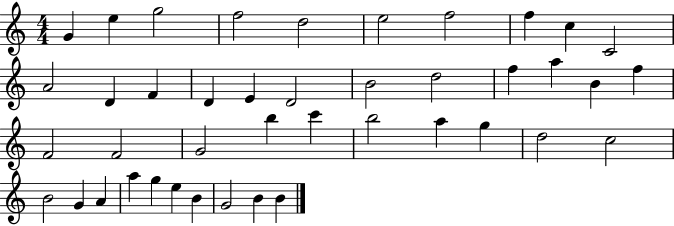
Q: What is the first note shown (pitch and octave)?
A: G4